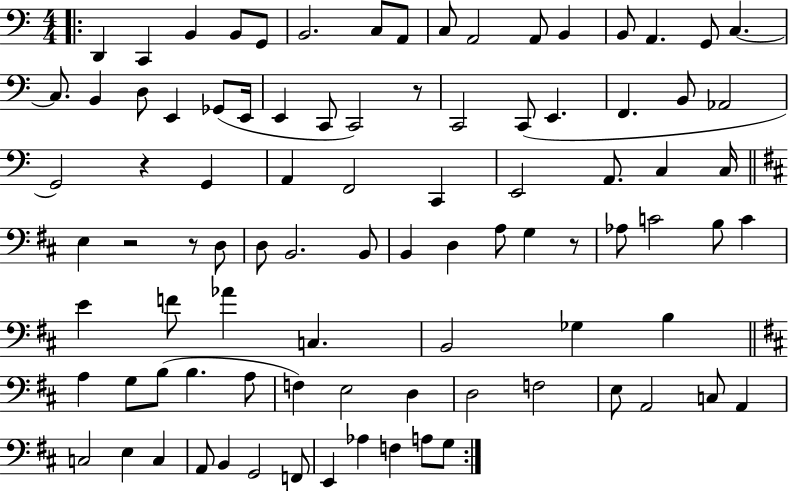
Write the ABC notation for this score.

X:1
T:
M:4/4
L:1/8
K:C clef=bass
|: D,,2 C,,2 B,,2 B,, G,, | B,,6 C, A,, | C, A,,4 A,, B,,2 | B,, A,,3 G,, C,3- |
C,3/2 B,,2 D, E,,2 (_G,, E,,/2 | E,,2 C,, C,,4) z | C,,4 (C,, E,,3 | F,,3 B,, _A,,4 |
G,,4) z2 G,,2 | A,,2 F,,4 C,,2 | E,,4 A,,3/2 C,2 C,/2 ||
K:Bm clef=bass
E,2 z4 z D, | D, B,,6 B,, | B,,2 D,2 A, G,2 z | _A, =C4 B, =C2 |
E2 =F _A2 =C,3 | B,,4 _G,2 B,2 ||
K:D clef=bass
A,2 G, (B, B,3 A, | =F,2) E,4 D,2 | D,4 =F,4 | E, A,,4 =C, A,,2 |
=C,4 E,2 =C,2 | A,, B,,2 G,,4 =F,, | E,,2 _A,2 =F,2 =A, G, :|